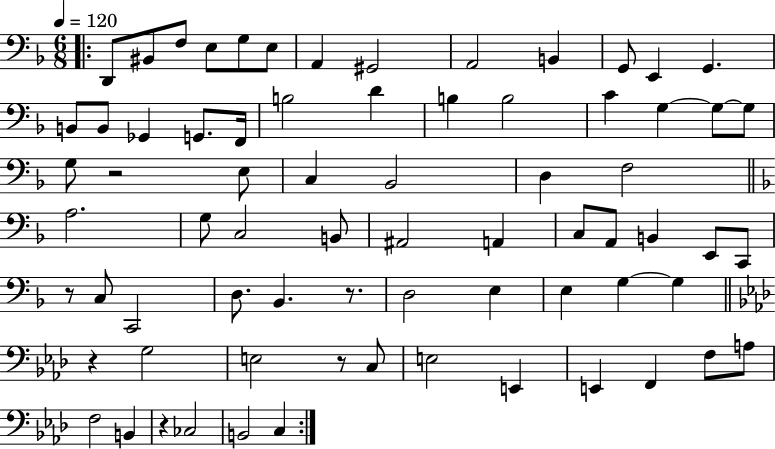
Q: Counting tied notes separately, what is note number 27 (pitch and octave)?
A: G3